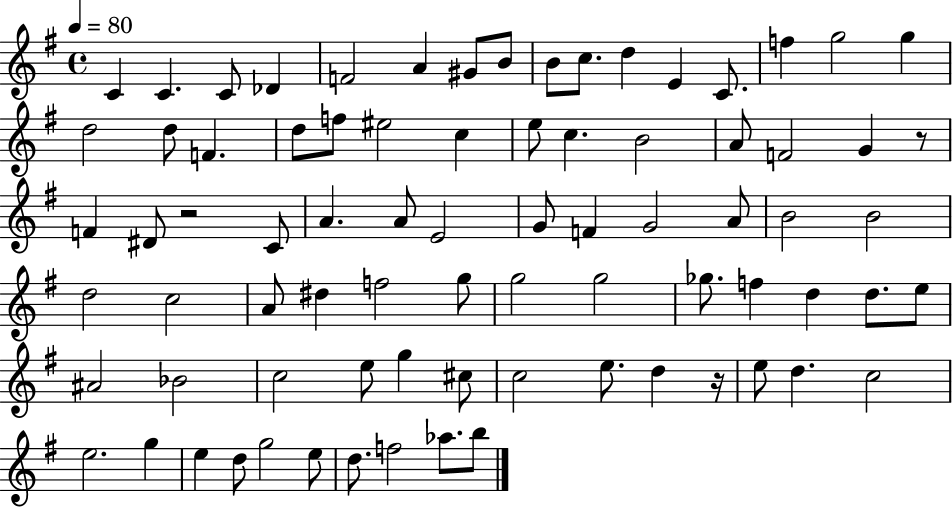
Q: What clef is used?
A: treble